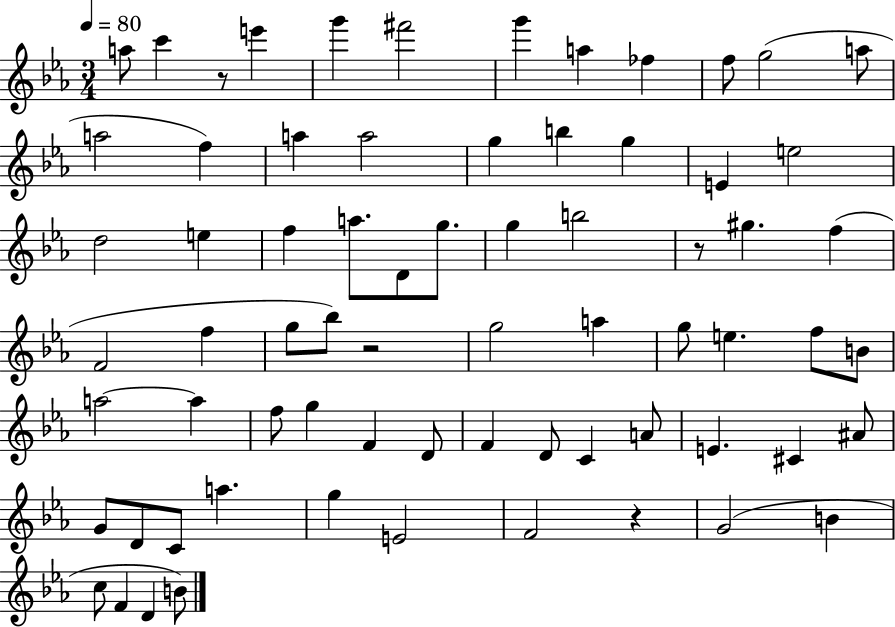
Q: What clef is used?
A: treble